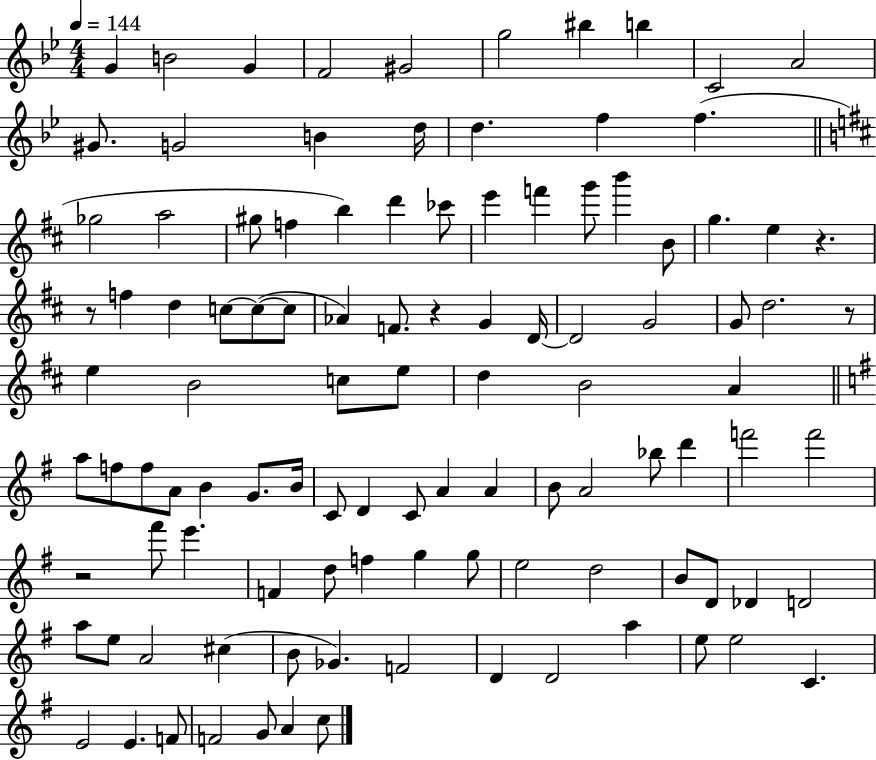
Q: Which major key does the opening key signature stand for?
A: Bb major